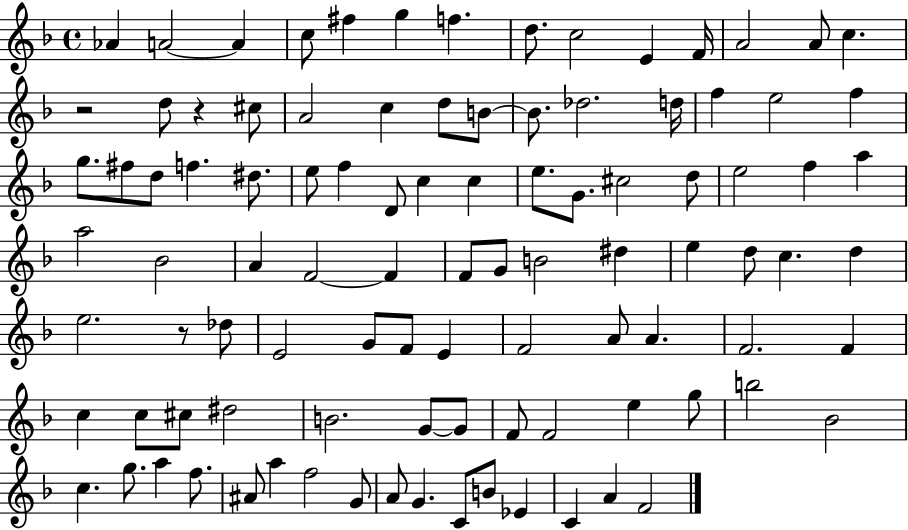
X:1
T:
M:C
L:1/8
K:F
_A2 =A4- =A2 | c ^f2 g2 =f3 | d3/2 c4 E2 F/2 | A4 A c3 |
z4 d z2 ^c | A4 c2 d =B- | =B3/2 _d6 =d/2 | f2 e4 f2 |
g3/2 ^f d =f3 ^d3/2 | e f2 D c2 c2 | e3/2 G3/2 ^c4 d | e4 f2 a2 |
a4 B4 | A2 F4- F2 | F G =B4 ^d2 | e2 d c3 d2 |
e6 z _d | E4 G F E2 | F4 A A3 | F6 F2 |
c2 c ^c ^d4 | =B6 G- G | F F4 e2 g | =b4 _B4 |
c3 g3/2 a2 f3/2 | ^A =a2 f4 G | A G3 C =B _E2 | C2 A2 F4 |]